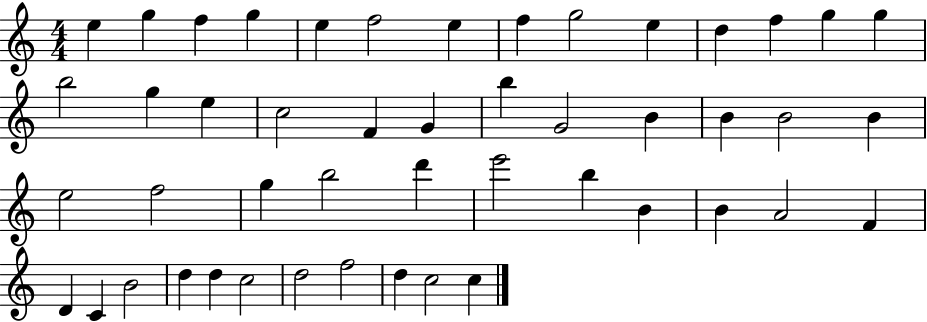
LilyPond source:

{
  \clef treble
  \numericTimeSignature
  \time 4/4
  \key c \major
  e''4 g''4 f''4 g''4 | e''4 f''2 e''4 | f''4 g''2 e''4 | d''4 f''4 g''4 g''4 | \break b''2 g''4 e''4 | c''2 f'4 g'4 | b''4 g'2 b'4 | b'4 b'2 b'4 | \break e''2 f''2 | g''4 b''2 d'''4 | e'''2 b''4 b'4 | b'4 a'2 f'4 | \break d'4 c'4 b'2 | d''4 d''4 c''2 | d''2 f''2 | d''4 c''2 c''4 | \break \bar "|."
}